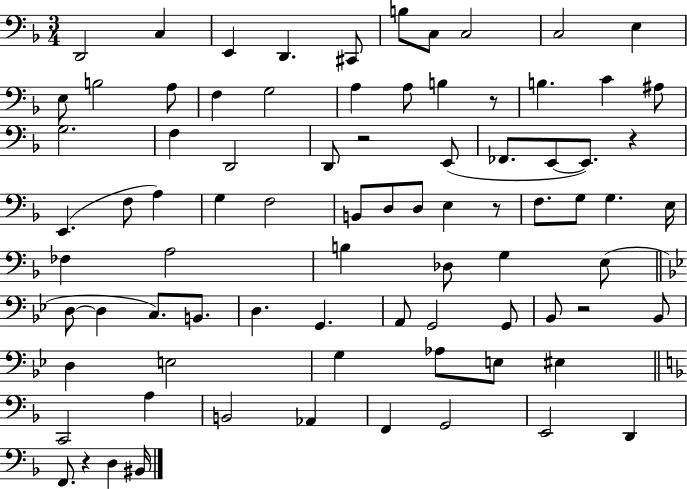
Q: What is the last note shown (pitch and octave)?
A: B#2